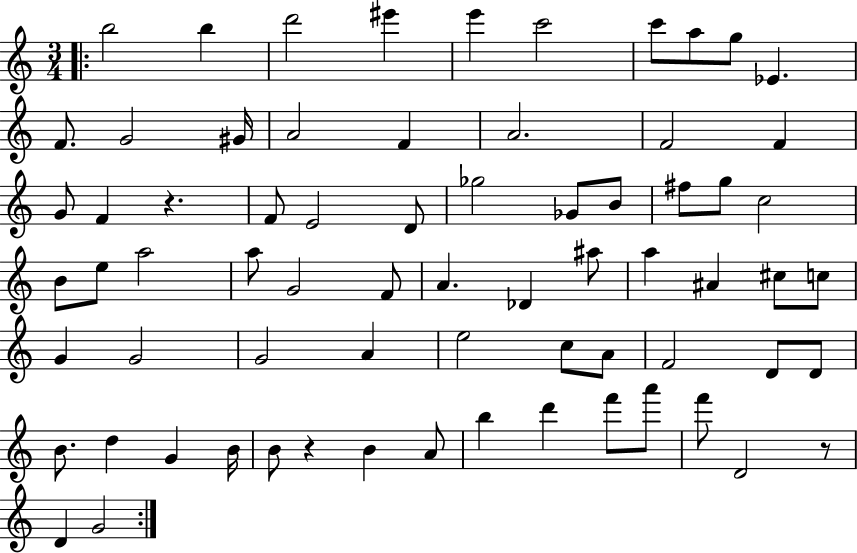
{
  \clef treble
  \numericTimeSignature
  \time 3/4
  \key c \major
  \repeat volta 2 { \bar ".|:" b''2 b''4 | d'''2 eis'''4 | e'''4 c'''2 | c'''8 a''8 g''8 ees'4. | \break f'8. g'2 gis'16 | a'2 f'4 | a'2. | f'2 f'4 | \break g'8 f'4 r4. | f'8 e'2 d'8 | ges''2 ges'8 b'8 | fis''8 g''8 c''2 | \break b'8 e''8 a''2 | a''8 g'2 f'8 | a'4. des'4 ais''8 | a''4 ais'4 cis''8 c''8 | \break g'4 g'2 | g'2 a'4 | e''2 c''8 a'8 | f'2 d'8 d'8 | \break b'8. d''4 g'4 b'16 | b'8 r4 b'4 a'8 | b''4 d'''4 f'''8 a'''8 | f'''8 d'2 r8 | \break d'4 g'2 | }
}